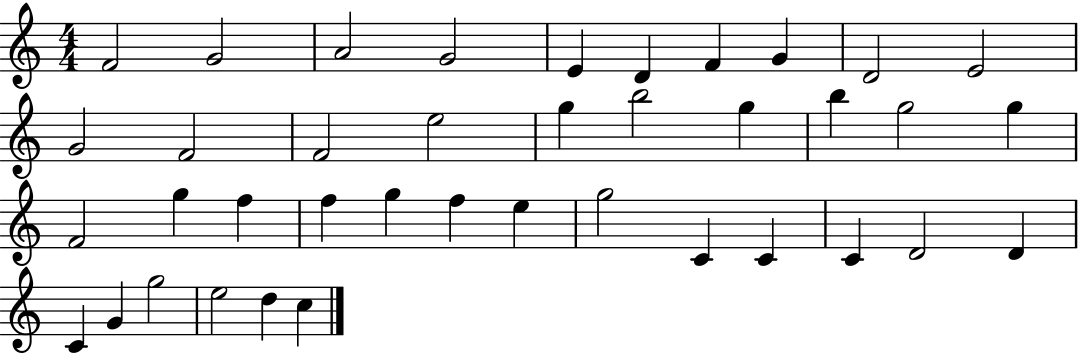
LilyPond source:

{
  \clef treble
  \numericTimeSignature
  \time 4/4
  \key c \major
  f'2 g'2 | a'2 g'2 | e'4 d'4 f'4 g'4 | d'2 e'2 | \break g'2 f'2 | f'2 e''2 | g''4 b''2 g''4 | b''4 g''2 g''4 | \break f'2 g''4 f''4 | f''4 g''4 f''4 e''4 | g''2 c'4 c'4 | c'4 d'2 d'4 | \break c'4 g'4 g''2 | e''2 d''4 c''4 | \bar "|."
}